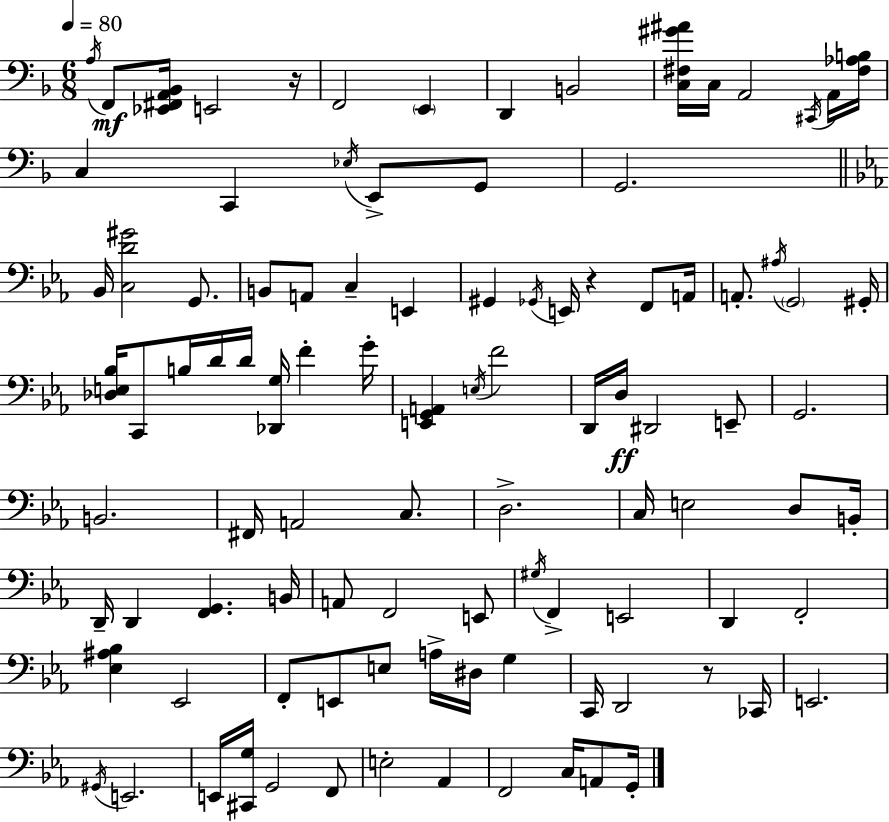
{
  \clef bass
  \numericTimeSignature
  \time 6/8
  \key d \minor
  \tempo 4 = 80
  \acciaccatura { a16 }\mf f,8 <ees, fis, a, bes,>16 e,2 r16 | f,2 \parenthesize e,4 | d,4 b,2 | <c fis gis' ais'>16 c16 a,2 \acciaccatura { cis,16 } a,16 <fis aes b>16 | \break c4 c,4 \acciaccatura { ees16 } e,8-> g,8 | g,2. | \bar "||" \break \key c \minor bes,16 <c d' gis'>2 g,8. | b,8 a,8 c4-- e,4 | gis,4 \acciaccatura { ges,16 } e,16 r4 f,8 a,16 | a,8.-. \acciaccatura { ais16 } \parenthesize g,2 gis,16-. | \break <des e bes>16 c,8 b16 d'16 d'16 <des, g>16 f'4-. g'16-. | <e, g, a,>4 \acciaccatura { e16 } f'2 | d,16 d16\ff dis,2 e,8-- | g,2. | \break b,2. | fis,16 a,2 c8. | d2.-> | c16 e2 d8 b,16-. | \break d,16-- d,4 <f, g,>4. b,16 | a,8 f,2 e,8 | \acciaccatura { gis16 } f,4-> e,2 | d,4 f,2-. | \break <ees ais bes>4 ees,2 | f,8-. e,8 e8 a16-> dis16 g4 | c,16 d,2 r8 ces,16 | e,2. | \break \acciaccatura { gis,16 } e,2. | e,16 <cis, g>16 g,2 f,8 | e2-. aes,4 | f,2 c16 a,8 g,16-. | \break \bar "|."
}